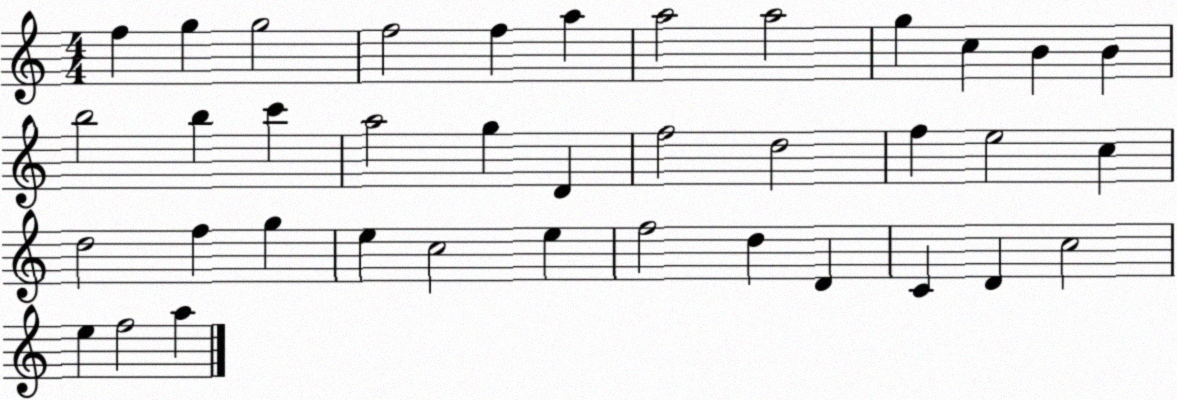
X:1
T:
M:4/4
L:1/8
K:C
f2 g2 g4 | f4 f2 a2 | a4 a4 | g2 c2 B2 B2 |
b4 b2 c'2 | a4 g2 D2 | f4 d4 | f2 e4 c2 |
d4 f2 g2 | e2 c4 e2 | f4 d2 D2 | C2 D2 c4 |
e2 f4 a2 |]